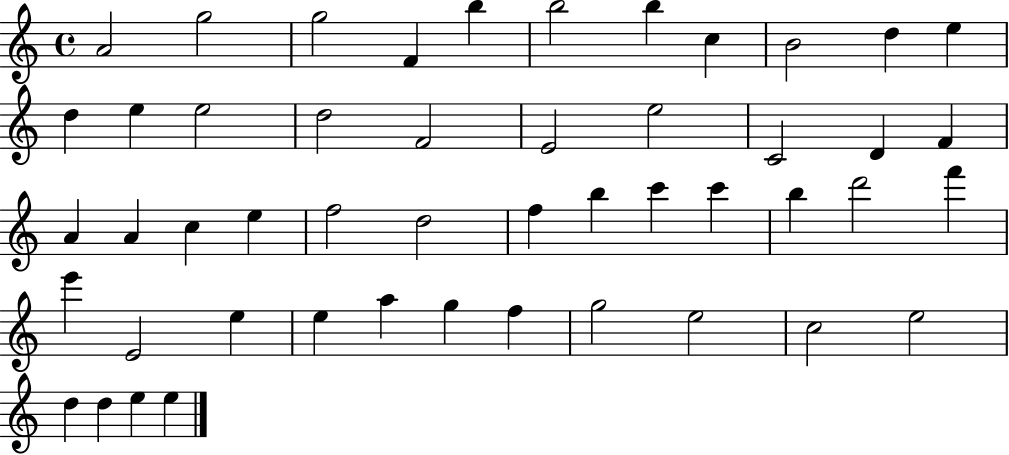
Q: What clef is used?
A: treble